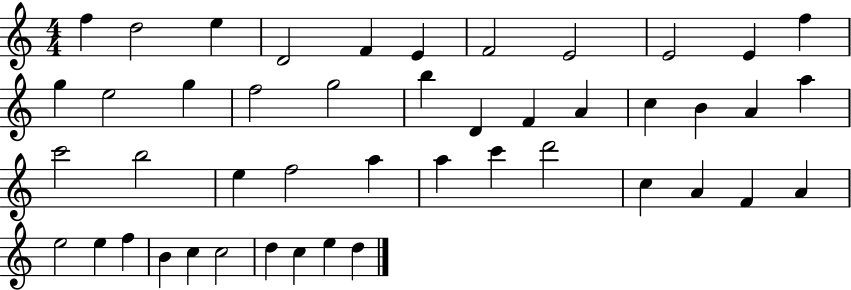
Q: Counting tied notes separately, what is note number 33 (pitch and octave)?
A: C5